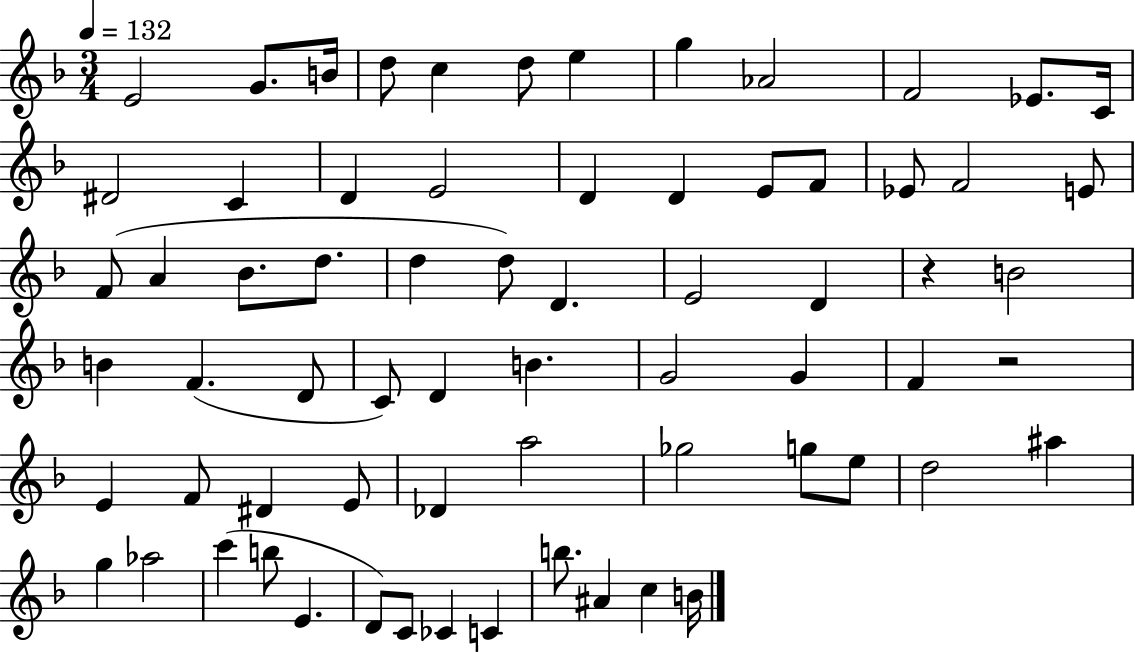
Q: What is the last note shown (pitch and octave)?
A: B4